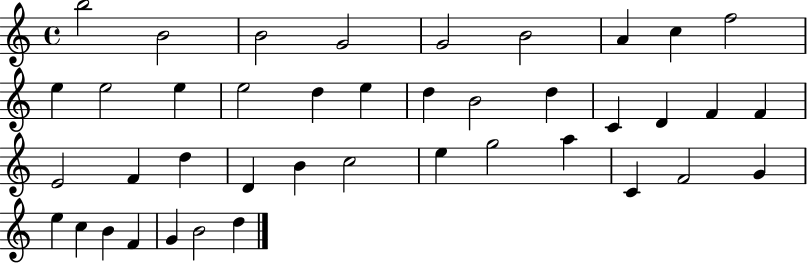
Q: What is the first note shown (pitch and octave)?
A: B5